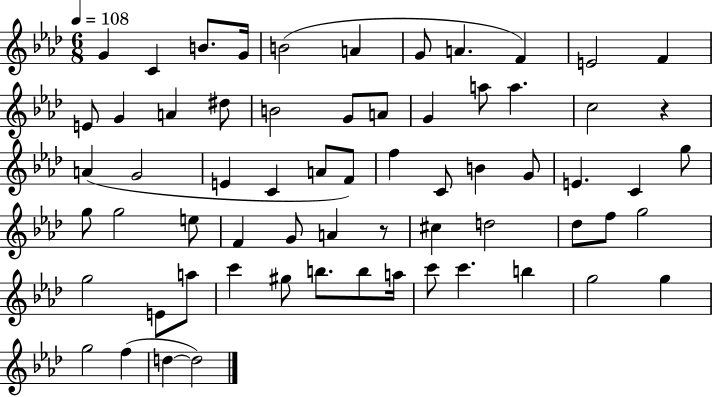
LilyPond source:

{
  \clef treble
  \numericTimeSignature
  \time 6/8
  \key aes \major
  \tempo 4 = 108
  g'4 c'4 b'8. g'16 | b'2( a'4 | g'8 a'4. f'4) | e'2 f'4 | \break e'8 g'4 a'4 dis''8 | b'2 g'8 a'8 | g'4 a''8 a''4. | c''2 r4 | \break a'4( g'2 | e'4 c'4 a'8 f'8) | f''4 c'8 b'4 g'8 | e'4. c'4 g''8 | \break g''8 g''2 e''8 | f'4 g'8 a'4 r8 | cis''4 d''2 | des''8 f''8 g''2 | \break g''2 e'8 a''8 | c'''4 gis''8 b''8. b''8 a''16 | c'''8 c'''4. b''4 | g''2 g''4 | \break g''2 f''4( | d''4~ d''2) | \bar "|."
}